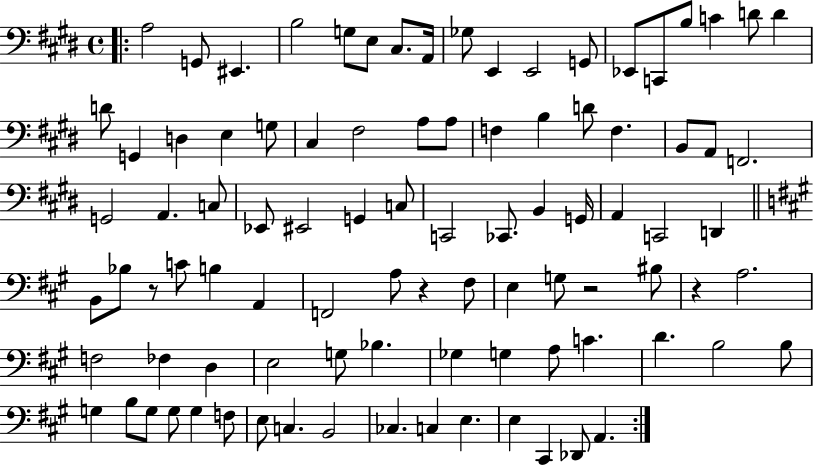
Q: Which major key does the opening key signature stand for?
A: E major